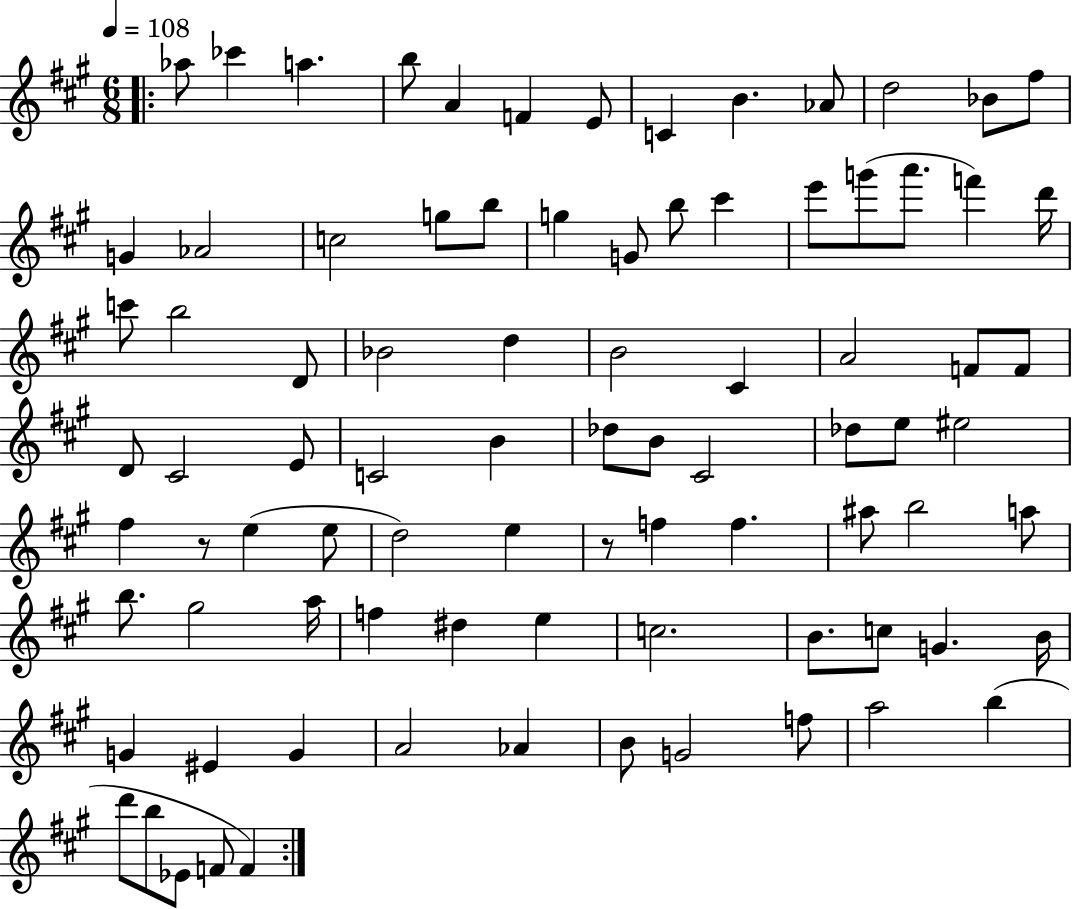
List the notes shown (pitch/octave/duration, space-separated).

Ab5/e Cb6/q A5/q. B5/e A4/q F4/q E4/e C4/q B4/q. Ab4/e D5/h Bb4/e F#5/e G4/q Ab4/h C5/h G5/e B5/e G5/q G4/e B5/e C#6/q E6/e G6/e A6/e. F6/q D6/s C6/e B5/h D4/e Bb4/h D5/q B4/h C#4/q A4/h F4/e F4/e D4/e C#4/h E4/e C4/h B4/q Db5/e B4/e C#4/h Db5/e E5/e E#5/h F#5/q R/e E5/q E5/e D5/h E5/q R/e F5/q F5/q. A#5/e B5/h A5/e B5/e. G#5/h A5/s F5/q D#5/q E5/q C5/h. B4/e. C5/e G4/q. B4/s G4/q E#4/q G4/q A4/h Ab4/q B4/e G4/h F5/e A5/h B5/q D6/e B5/e Eb4/e F4/e F4/q